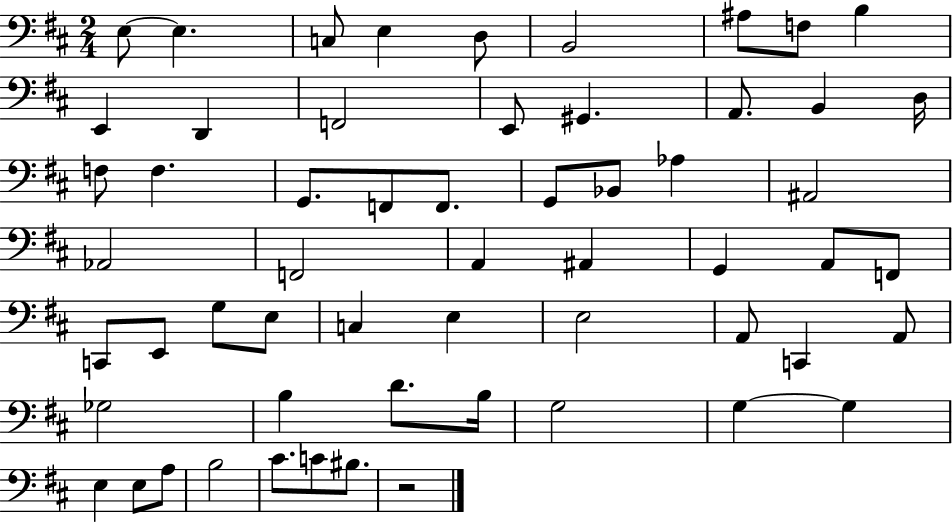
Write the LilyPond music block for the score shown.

{
  \clef bass
  \numericTimeSignature
  \time 2/4
  \key d \major
  e8~ e4. | c8 e4 d8 | b,2 | ais8 f8 b4 | \break e,4 d,4 | f,2 | e,8 gis,4. | a,8. b,4 d16 | \break f8 f4. | g,8. f,8 f,8. | g,8 bes,8 aes4 | ais,2 | \break aes,2 | f,2 | a,4 ais,4 | g,4 a,8 f,8 | \break c,8 e,8 g8 e8 | c4 e4 | e2 | a,8 c,4 a,8 | \break ges2 | b4 d'8. b16 | g2 | g4~ g4 | \break e4 e8 a8 | b2 | cis'8. c'8 bis8. | r2 | \break \bar "|."
}